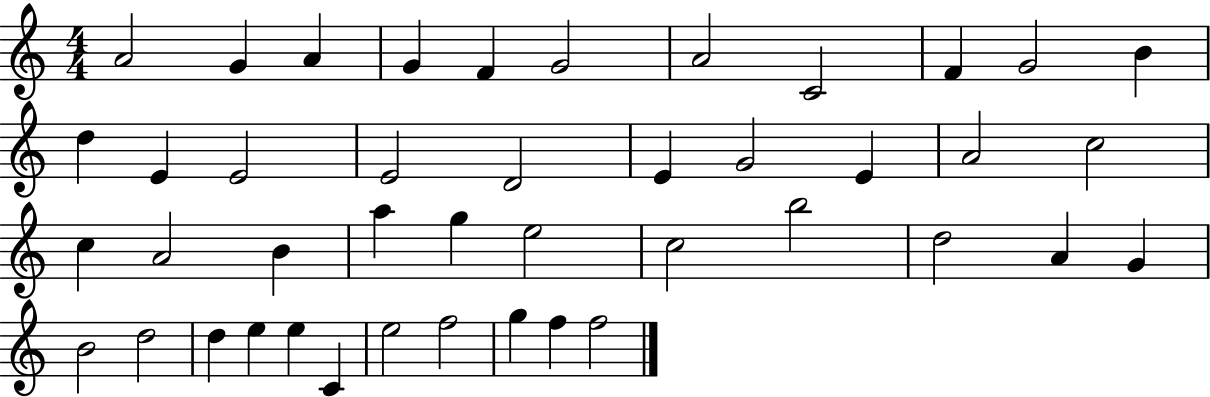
{
  \clef treble
  \numericTimeSignature
  \time 4/4
  \key c \major
  a'2 g'4 a'4 | g'4 f'4 g'2 | a'2 c'2 | f'4 g'2 b'4 | \break d''4 e'4 e'2 | e'2 d'2 | e'4 g'2 e'4 | a'2 c''2 | \break c''4 a'2 b'4 | a''4 g''4 e''2 | c''2 b''2 | d''2 a'4 g'4 | \break b'2 d''2 | d''4 e''4 e''4 c'4 | e''2 f''2 | g''4 f''4 f''2 | \break \bar "|."
}